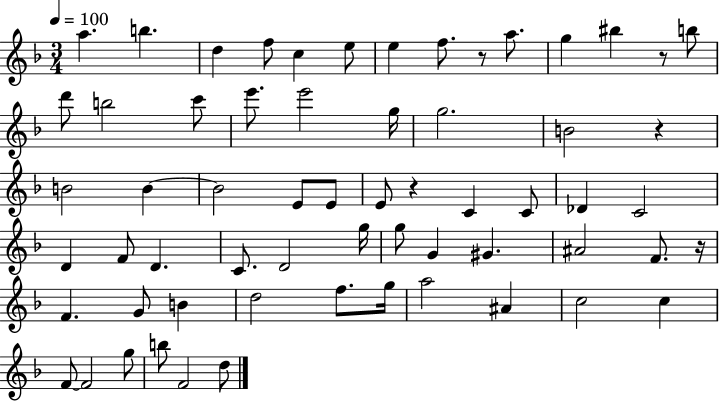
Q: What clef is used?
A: treble